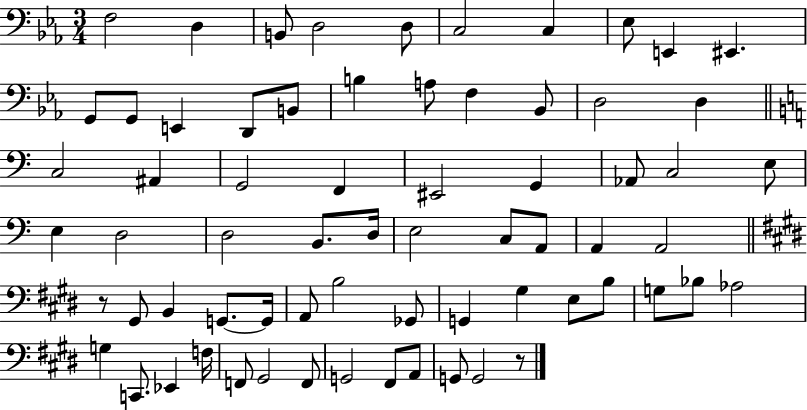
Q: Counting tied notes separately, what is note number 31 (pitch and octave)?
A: E3